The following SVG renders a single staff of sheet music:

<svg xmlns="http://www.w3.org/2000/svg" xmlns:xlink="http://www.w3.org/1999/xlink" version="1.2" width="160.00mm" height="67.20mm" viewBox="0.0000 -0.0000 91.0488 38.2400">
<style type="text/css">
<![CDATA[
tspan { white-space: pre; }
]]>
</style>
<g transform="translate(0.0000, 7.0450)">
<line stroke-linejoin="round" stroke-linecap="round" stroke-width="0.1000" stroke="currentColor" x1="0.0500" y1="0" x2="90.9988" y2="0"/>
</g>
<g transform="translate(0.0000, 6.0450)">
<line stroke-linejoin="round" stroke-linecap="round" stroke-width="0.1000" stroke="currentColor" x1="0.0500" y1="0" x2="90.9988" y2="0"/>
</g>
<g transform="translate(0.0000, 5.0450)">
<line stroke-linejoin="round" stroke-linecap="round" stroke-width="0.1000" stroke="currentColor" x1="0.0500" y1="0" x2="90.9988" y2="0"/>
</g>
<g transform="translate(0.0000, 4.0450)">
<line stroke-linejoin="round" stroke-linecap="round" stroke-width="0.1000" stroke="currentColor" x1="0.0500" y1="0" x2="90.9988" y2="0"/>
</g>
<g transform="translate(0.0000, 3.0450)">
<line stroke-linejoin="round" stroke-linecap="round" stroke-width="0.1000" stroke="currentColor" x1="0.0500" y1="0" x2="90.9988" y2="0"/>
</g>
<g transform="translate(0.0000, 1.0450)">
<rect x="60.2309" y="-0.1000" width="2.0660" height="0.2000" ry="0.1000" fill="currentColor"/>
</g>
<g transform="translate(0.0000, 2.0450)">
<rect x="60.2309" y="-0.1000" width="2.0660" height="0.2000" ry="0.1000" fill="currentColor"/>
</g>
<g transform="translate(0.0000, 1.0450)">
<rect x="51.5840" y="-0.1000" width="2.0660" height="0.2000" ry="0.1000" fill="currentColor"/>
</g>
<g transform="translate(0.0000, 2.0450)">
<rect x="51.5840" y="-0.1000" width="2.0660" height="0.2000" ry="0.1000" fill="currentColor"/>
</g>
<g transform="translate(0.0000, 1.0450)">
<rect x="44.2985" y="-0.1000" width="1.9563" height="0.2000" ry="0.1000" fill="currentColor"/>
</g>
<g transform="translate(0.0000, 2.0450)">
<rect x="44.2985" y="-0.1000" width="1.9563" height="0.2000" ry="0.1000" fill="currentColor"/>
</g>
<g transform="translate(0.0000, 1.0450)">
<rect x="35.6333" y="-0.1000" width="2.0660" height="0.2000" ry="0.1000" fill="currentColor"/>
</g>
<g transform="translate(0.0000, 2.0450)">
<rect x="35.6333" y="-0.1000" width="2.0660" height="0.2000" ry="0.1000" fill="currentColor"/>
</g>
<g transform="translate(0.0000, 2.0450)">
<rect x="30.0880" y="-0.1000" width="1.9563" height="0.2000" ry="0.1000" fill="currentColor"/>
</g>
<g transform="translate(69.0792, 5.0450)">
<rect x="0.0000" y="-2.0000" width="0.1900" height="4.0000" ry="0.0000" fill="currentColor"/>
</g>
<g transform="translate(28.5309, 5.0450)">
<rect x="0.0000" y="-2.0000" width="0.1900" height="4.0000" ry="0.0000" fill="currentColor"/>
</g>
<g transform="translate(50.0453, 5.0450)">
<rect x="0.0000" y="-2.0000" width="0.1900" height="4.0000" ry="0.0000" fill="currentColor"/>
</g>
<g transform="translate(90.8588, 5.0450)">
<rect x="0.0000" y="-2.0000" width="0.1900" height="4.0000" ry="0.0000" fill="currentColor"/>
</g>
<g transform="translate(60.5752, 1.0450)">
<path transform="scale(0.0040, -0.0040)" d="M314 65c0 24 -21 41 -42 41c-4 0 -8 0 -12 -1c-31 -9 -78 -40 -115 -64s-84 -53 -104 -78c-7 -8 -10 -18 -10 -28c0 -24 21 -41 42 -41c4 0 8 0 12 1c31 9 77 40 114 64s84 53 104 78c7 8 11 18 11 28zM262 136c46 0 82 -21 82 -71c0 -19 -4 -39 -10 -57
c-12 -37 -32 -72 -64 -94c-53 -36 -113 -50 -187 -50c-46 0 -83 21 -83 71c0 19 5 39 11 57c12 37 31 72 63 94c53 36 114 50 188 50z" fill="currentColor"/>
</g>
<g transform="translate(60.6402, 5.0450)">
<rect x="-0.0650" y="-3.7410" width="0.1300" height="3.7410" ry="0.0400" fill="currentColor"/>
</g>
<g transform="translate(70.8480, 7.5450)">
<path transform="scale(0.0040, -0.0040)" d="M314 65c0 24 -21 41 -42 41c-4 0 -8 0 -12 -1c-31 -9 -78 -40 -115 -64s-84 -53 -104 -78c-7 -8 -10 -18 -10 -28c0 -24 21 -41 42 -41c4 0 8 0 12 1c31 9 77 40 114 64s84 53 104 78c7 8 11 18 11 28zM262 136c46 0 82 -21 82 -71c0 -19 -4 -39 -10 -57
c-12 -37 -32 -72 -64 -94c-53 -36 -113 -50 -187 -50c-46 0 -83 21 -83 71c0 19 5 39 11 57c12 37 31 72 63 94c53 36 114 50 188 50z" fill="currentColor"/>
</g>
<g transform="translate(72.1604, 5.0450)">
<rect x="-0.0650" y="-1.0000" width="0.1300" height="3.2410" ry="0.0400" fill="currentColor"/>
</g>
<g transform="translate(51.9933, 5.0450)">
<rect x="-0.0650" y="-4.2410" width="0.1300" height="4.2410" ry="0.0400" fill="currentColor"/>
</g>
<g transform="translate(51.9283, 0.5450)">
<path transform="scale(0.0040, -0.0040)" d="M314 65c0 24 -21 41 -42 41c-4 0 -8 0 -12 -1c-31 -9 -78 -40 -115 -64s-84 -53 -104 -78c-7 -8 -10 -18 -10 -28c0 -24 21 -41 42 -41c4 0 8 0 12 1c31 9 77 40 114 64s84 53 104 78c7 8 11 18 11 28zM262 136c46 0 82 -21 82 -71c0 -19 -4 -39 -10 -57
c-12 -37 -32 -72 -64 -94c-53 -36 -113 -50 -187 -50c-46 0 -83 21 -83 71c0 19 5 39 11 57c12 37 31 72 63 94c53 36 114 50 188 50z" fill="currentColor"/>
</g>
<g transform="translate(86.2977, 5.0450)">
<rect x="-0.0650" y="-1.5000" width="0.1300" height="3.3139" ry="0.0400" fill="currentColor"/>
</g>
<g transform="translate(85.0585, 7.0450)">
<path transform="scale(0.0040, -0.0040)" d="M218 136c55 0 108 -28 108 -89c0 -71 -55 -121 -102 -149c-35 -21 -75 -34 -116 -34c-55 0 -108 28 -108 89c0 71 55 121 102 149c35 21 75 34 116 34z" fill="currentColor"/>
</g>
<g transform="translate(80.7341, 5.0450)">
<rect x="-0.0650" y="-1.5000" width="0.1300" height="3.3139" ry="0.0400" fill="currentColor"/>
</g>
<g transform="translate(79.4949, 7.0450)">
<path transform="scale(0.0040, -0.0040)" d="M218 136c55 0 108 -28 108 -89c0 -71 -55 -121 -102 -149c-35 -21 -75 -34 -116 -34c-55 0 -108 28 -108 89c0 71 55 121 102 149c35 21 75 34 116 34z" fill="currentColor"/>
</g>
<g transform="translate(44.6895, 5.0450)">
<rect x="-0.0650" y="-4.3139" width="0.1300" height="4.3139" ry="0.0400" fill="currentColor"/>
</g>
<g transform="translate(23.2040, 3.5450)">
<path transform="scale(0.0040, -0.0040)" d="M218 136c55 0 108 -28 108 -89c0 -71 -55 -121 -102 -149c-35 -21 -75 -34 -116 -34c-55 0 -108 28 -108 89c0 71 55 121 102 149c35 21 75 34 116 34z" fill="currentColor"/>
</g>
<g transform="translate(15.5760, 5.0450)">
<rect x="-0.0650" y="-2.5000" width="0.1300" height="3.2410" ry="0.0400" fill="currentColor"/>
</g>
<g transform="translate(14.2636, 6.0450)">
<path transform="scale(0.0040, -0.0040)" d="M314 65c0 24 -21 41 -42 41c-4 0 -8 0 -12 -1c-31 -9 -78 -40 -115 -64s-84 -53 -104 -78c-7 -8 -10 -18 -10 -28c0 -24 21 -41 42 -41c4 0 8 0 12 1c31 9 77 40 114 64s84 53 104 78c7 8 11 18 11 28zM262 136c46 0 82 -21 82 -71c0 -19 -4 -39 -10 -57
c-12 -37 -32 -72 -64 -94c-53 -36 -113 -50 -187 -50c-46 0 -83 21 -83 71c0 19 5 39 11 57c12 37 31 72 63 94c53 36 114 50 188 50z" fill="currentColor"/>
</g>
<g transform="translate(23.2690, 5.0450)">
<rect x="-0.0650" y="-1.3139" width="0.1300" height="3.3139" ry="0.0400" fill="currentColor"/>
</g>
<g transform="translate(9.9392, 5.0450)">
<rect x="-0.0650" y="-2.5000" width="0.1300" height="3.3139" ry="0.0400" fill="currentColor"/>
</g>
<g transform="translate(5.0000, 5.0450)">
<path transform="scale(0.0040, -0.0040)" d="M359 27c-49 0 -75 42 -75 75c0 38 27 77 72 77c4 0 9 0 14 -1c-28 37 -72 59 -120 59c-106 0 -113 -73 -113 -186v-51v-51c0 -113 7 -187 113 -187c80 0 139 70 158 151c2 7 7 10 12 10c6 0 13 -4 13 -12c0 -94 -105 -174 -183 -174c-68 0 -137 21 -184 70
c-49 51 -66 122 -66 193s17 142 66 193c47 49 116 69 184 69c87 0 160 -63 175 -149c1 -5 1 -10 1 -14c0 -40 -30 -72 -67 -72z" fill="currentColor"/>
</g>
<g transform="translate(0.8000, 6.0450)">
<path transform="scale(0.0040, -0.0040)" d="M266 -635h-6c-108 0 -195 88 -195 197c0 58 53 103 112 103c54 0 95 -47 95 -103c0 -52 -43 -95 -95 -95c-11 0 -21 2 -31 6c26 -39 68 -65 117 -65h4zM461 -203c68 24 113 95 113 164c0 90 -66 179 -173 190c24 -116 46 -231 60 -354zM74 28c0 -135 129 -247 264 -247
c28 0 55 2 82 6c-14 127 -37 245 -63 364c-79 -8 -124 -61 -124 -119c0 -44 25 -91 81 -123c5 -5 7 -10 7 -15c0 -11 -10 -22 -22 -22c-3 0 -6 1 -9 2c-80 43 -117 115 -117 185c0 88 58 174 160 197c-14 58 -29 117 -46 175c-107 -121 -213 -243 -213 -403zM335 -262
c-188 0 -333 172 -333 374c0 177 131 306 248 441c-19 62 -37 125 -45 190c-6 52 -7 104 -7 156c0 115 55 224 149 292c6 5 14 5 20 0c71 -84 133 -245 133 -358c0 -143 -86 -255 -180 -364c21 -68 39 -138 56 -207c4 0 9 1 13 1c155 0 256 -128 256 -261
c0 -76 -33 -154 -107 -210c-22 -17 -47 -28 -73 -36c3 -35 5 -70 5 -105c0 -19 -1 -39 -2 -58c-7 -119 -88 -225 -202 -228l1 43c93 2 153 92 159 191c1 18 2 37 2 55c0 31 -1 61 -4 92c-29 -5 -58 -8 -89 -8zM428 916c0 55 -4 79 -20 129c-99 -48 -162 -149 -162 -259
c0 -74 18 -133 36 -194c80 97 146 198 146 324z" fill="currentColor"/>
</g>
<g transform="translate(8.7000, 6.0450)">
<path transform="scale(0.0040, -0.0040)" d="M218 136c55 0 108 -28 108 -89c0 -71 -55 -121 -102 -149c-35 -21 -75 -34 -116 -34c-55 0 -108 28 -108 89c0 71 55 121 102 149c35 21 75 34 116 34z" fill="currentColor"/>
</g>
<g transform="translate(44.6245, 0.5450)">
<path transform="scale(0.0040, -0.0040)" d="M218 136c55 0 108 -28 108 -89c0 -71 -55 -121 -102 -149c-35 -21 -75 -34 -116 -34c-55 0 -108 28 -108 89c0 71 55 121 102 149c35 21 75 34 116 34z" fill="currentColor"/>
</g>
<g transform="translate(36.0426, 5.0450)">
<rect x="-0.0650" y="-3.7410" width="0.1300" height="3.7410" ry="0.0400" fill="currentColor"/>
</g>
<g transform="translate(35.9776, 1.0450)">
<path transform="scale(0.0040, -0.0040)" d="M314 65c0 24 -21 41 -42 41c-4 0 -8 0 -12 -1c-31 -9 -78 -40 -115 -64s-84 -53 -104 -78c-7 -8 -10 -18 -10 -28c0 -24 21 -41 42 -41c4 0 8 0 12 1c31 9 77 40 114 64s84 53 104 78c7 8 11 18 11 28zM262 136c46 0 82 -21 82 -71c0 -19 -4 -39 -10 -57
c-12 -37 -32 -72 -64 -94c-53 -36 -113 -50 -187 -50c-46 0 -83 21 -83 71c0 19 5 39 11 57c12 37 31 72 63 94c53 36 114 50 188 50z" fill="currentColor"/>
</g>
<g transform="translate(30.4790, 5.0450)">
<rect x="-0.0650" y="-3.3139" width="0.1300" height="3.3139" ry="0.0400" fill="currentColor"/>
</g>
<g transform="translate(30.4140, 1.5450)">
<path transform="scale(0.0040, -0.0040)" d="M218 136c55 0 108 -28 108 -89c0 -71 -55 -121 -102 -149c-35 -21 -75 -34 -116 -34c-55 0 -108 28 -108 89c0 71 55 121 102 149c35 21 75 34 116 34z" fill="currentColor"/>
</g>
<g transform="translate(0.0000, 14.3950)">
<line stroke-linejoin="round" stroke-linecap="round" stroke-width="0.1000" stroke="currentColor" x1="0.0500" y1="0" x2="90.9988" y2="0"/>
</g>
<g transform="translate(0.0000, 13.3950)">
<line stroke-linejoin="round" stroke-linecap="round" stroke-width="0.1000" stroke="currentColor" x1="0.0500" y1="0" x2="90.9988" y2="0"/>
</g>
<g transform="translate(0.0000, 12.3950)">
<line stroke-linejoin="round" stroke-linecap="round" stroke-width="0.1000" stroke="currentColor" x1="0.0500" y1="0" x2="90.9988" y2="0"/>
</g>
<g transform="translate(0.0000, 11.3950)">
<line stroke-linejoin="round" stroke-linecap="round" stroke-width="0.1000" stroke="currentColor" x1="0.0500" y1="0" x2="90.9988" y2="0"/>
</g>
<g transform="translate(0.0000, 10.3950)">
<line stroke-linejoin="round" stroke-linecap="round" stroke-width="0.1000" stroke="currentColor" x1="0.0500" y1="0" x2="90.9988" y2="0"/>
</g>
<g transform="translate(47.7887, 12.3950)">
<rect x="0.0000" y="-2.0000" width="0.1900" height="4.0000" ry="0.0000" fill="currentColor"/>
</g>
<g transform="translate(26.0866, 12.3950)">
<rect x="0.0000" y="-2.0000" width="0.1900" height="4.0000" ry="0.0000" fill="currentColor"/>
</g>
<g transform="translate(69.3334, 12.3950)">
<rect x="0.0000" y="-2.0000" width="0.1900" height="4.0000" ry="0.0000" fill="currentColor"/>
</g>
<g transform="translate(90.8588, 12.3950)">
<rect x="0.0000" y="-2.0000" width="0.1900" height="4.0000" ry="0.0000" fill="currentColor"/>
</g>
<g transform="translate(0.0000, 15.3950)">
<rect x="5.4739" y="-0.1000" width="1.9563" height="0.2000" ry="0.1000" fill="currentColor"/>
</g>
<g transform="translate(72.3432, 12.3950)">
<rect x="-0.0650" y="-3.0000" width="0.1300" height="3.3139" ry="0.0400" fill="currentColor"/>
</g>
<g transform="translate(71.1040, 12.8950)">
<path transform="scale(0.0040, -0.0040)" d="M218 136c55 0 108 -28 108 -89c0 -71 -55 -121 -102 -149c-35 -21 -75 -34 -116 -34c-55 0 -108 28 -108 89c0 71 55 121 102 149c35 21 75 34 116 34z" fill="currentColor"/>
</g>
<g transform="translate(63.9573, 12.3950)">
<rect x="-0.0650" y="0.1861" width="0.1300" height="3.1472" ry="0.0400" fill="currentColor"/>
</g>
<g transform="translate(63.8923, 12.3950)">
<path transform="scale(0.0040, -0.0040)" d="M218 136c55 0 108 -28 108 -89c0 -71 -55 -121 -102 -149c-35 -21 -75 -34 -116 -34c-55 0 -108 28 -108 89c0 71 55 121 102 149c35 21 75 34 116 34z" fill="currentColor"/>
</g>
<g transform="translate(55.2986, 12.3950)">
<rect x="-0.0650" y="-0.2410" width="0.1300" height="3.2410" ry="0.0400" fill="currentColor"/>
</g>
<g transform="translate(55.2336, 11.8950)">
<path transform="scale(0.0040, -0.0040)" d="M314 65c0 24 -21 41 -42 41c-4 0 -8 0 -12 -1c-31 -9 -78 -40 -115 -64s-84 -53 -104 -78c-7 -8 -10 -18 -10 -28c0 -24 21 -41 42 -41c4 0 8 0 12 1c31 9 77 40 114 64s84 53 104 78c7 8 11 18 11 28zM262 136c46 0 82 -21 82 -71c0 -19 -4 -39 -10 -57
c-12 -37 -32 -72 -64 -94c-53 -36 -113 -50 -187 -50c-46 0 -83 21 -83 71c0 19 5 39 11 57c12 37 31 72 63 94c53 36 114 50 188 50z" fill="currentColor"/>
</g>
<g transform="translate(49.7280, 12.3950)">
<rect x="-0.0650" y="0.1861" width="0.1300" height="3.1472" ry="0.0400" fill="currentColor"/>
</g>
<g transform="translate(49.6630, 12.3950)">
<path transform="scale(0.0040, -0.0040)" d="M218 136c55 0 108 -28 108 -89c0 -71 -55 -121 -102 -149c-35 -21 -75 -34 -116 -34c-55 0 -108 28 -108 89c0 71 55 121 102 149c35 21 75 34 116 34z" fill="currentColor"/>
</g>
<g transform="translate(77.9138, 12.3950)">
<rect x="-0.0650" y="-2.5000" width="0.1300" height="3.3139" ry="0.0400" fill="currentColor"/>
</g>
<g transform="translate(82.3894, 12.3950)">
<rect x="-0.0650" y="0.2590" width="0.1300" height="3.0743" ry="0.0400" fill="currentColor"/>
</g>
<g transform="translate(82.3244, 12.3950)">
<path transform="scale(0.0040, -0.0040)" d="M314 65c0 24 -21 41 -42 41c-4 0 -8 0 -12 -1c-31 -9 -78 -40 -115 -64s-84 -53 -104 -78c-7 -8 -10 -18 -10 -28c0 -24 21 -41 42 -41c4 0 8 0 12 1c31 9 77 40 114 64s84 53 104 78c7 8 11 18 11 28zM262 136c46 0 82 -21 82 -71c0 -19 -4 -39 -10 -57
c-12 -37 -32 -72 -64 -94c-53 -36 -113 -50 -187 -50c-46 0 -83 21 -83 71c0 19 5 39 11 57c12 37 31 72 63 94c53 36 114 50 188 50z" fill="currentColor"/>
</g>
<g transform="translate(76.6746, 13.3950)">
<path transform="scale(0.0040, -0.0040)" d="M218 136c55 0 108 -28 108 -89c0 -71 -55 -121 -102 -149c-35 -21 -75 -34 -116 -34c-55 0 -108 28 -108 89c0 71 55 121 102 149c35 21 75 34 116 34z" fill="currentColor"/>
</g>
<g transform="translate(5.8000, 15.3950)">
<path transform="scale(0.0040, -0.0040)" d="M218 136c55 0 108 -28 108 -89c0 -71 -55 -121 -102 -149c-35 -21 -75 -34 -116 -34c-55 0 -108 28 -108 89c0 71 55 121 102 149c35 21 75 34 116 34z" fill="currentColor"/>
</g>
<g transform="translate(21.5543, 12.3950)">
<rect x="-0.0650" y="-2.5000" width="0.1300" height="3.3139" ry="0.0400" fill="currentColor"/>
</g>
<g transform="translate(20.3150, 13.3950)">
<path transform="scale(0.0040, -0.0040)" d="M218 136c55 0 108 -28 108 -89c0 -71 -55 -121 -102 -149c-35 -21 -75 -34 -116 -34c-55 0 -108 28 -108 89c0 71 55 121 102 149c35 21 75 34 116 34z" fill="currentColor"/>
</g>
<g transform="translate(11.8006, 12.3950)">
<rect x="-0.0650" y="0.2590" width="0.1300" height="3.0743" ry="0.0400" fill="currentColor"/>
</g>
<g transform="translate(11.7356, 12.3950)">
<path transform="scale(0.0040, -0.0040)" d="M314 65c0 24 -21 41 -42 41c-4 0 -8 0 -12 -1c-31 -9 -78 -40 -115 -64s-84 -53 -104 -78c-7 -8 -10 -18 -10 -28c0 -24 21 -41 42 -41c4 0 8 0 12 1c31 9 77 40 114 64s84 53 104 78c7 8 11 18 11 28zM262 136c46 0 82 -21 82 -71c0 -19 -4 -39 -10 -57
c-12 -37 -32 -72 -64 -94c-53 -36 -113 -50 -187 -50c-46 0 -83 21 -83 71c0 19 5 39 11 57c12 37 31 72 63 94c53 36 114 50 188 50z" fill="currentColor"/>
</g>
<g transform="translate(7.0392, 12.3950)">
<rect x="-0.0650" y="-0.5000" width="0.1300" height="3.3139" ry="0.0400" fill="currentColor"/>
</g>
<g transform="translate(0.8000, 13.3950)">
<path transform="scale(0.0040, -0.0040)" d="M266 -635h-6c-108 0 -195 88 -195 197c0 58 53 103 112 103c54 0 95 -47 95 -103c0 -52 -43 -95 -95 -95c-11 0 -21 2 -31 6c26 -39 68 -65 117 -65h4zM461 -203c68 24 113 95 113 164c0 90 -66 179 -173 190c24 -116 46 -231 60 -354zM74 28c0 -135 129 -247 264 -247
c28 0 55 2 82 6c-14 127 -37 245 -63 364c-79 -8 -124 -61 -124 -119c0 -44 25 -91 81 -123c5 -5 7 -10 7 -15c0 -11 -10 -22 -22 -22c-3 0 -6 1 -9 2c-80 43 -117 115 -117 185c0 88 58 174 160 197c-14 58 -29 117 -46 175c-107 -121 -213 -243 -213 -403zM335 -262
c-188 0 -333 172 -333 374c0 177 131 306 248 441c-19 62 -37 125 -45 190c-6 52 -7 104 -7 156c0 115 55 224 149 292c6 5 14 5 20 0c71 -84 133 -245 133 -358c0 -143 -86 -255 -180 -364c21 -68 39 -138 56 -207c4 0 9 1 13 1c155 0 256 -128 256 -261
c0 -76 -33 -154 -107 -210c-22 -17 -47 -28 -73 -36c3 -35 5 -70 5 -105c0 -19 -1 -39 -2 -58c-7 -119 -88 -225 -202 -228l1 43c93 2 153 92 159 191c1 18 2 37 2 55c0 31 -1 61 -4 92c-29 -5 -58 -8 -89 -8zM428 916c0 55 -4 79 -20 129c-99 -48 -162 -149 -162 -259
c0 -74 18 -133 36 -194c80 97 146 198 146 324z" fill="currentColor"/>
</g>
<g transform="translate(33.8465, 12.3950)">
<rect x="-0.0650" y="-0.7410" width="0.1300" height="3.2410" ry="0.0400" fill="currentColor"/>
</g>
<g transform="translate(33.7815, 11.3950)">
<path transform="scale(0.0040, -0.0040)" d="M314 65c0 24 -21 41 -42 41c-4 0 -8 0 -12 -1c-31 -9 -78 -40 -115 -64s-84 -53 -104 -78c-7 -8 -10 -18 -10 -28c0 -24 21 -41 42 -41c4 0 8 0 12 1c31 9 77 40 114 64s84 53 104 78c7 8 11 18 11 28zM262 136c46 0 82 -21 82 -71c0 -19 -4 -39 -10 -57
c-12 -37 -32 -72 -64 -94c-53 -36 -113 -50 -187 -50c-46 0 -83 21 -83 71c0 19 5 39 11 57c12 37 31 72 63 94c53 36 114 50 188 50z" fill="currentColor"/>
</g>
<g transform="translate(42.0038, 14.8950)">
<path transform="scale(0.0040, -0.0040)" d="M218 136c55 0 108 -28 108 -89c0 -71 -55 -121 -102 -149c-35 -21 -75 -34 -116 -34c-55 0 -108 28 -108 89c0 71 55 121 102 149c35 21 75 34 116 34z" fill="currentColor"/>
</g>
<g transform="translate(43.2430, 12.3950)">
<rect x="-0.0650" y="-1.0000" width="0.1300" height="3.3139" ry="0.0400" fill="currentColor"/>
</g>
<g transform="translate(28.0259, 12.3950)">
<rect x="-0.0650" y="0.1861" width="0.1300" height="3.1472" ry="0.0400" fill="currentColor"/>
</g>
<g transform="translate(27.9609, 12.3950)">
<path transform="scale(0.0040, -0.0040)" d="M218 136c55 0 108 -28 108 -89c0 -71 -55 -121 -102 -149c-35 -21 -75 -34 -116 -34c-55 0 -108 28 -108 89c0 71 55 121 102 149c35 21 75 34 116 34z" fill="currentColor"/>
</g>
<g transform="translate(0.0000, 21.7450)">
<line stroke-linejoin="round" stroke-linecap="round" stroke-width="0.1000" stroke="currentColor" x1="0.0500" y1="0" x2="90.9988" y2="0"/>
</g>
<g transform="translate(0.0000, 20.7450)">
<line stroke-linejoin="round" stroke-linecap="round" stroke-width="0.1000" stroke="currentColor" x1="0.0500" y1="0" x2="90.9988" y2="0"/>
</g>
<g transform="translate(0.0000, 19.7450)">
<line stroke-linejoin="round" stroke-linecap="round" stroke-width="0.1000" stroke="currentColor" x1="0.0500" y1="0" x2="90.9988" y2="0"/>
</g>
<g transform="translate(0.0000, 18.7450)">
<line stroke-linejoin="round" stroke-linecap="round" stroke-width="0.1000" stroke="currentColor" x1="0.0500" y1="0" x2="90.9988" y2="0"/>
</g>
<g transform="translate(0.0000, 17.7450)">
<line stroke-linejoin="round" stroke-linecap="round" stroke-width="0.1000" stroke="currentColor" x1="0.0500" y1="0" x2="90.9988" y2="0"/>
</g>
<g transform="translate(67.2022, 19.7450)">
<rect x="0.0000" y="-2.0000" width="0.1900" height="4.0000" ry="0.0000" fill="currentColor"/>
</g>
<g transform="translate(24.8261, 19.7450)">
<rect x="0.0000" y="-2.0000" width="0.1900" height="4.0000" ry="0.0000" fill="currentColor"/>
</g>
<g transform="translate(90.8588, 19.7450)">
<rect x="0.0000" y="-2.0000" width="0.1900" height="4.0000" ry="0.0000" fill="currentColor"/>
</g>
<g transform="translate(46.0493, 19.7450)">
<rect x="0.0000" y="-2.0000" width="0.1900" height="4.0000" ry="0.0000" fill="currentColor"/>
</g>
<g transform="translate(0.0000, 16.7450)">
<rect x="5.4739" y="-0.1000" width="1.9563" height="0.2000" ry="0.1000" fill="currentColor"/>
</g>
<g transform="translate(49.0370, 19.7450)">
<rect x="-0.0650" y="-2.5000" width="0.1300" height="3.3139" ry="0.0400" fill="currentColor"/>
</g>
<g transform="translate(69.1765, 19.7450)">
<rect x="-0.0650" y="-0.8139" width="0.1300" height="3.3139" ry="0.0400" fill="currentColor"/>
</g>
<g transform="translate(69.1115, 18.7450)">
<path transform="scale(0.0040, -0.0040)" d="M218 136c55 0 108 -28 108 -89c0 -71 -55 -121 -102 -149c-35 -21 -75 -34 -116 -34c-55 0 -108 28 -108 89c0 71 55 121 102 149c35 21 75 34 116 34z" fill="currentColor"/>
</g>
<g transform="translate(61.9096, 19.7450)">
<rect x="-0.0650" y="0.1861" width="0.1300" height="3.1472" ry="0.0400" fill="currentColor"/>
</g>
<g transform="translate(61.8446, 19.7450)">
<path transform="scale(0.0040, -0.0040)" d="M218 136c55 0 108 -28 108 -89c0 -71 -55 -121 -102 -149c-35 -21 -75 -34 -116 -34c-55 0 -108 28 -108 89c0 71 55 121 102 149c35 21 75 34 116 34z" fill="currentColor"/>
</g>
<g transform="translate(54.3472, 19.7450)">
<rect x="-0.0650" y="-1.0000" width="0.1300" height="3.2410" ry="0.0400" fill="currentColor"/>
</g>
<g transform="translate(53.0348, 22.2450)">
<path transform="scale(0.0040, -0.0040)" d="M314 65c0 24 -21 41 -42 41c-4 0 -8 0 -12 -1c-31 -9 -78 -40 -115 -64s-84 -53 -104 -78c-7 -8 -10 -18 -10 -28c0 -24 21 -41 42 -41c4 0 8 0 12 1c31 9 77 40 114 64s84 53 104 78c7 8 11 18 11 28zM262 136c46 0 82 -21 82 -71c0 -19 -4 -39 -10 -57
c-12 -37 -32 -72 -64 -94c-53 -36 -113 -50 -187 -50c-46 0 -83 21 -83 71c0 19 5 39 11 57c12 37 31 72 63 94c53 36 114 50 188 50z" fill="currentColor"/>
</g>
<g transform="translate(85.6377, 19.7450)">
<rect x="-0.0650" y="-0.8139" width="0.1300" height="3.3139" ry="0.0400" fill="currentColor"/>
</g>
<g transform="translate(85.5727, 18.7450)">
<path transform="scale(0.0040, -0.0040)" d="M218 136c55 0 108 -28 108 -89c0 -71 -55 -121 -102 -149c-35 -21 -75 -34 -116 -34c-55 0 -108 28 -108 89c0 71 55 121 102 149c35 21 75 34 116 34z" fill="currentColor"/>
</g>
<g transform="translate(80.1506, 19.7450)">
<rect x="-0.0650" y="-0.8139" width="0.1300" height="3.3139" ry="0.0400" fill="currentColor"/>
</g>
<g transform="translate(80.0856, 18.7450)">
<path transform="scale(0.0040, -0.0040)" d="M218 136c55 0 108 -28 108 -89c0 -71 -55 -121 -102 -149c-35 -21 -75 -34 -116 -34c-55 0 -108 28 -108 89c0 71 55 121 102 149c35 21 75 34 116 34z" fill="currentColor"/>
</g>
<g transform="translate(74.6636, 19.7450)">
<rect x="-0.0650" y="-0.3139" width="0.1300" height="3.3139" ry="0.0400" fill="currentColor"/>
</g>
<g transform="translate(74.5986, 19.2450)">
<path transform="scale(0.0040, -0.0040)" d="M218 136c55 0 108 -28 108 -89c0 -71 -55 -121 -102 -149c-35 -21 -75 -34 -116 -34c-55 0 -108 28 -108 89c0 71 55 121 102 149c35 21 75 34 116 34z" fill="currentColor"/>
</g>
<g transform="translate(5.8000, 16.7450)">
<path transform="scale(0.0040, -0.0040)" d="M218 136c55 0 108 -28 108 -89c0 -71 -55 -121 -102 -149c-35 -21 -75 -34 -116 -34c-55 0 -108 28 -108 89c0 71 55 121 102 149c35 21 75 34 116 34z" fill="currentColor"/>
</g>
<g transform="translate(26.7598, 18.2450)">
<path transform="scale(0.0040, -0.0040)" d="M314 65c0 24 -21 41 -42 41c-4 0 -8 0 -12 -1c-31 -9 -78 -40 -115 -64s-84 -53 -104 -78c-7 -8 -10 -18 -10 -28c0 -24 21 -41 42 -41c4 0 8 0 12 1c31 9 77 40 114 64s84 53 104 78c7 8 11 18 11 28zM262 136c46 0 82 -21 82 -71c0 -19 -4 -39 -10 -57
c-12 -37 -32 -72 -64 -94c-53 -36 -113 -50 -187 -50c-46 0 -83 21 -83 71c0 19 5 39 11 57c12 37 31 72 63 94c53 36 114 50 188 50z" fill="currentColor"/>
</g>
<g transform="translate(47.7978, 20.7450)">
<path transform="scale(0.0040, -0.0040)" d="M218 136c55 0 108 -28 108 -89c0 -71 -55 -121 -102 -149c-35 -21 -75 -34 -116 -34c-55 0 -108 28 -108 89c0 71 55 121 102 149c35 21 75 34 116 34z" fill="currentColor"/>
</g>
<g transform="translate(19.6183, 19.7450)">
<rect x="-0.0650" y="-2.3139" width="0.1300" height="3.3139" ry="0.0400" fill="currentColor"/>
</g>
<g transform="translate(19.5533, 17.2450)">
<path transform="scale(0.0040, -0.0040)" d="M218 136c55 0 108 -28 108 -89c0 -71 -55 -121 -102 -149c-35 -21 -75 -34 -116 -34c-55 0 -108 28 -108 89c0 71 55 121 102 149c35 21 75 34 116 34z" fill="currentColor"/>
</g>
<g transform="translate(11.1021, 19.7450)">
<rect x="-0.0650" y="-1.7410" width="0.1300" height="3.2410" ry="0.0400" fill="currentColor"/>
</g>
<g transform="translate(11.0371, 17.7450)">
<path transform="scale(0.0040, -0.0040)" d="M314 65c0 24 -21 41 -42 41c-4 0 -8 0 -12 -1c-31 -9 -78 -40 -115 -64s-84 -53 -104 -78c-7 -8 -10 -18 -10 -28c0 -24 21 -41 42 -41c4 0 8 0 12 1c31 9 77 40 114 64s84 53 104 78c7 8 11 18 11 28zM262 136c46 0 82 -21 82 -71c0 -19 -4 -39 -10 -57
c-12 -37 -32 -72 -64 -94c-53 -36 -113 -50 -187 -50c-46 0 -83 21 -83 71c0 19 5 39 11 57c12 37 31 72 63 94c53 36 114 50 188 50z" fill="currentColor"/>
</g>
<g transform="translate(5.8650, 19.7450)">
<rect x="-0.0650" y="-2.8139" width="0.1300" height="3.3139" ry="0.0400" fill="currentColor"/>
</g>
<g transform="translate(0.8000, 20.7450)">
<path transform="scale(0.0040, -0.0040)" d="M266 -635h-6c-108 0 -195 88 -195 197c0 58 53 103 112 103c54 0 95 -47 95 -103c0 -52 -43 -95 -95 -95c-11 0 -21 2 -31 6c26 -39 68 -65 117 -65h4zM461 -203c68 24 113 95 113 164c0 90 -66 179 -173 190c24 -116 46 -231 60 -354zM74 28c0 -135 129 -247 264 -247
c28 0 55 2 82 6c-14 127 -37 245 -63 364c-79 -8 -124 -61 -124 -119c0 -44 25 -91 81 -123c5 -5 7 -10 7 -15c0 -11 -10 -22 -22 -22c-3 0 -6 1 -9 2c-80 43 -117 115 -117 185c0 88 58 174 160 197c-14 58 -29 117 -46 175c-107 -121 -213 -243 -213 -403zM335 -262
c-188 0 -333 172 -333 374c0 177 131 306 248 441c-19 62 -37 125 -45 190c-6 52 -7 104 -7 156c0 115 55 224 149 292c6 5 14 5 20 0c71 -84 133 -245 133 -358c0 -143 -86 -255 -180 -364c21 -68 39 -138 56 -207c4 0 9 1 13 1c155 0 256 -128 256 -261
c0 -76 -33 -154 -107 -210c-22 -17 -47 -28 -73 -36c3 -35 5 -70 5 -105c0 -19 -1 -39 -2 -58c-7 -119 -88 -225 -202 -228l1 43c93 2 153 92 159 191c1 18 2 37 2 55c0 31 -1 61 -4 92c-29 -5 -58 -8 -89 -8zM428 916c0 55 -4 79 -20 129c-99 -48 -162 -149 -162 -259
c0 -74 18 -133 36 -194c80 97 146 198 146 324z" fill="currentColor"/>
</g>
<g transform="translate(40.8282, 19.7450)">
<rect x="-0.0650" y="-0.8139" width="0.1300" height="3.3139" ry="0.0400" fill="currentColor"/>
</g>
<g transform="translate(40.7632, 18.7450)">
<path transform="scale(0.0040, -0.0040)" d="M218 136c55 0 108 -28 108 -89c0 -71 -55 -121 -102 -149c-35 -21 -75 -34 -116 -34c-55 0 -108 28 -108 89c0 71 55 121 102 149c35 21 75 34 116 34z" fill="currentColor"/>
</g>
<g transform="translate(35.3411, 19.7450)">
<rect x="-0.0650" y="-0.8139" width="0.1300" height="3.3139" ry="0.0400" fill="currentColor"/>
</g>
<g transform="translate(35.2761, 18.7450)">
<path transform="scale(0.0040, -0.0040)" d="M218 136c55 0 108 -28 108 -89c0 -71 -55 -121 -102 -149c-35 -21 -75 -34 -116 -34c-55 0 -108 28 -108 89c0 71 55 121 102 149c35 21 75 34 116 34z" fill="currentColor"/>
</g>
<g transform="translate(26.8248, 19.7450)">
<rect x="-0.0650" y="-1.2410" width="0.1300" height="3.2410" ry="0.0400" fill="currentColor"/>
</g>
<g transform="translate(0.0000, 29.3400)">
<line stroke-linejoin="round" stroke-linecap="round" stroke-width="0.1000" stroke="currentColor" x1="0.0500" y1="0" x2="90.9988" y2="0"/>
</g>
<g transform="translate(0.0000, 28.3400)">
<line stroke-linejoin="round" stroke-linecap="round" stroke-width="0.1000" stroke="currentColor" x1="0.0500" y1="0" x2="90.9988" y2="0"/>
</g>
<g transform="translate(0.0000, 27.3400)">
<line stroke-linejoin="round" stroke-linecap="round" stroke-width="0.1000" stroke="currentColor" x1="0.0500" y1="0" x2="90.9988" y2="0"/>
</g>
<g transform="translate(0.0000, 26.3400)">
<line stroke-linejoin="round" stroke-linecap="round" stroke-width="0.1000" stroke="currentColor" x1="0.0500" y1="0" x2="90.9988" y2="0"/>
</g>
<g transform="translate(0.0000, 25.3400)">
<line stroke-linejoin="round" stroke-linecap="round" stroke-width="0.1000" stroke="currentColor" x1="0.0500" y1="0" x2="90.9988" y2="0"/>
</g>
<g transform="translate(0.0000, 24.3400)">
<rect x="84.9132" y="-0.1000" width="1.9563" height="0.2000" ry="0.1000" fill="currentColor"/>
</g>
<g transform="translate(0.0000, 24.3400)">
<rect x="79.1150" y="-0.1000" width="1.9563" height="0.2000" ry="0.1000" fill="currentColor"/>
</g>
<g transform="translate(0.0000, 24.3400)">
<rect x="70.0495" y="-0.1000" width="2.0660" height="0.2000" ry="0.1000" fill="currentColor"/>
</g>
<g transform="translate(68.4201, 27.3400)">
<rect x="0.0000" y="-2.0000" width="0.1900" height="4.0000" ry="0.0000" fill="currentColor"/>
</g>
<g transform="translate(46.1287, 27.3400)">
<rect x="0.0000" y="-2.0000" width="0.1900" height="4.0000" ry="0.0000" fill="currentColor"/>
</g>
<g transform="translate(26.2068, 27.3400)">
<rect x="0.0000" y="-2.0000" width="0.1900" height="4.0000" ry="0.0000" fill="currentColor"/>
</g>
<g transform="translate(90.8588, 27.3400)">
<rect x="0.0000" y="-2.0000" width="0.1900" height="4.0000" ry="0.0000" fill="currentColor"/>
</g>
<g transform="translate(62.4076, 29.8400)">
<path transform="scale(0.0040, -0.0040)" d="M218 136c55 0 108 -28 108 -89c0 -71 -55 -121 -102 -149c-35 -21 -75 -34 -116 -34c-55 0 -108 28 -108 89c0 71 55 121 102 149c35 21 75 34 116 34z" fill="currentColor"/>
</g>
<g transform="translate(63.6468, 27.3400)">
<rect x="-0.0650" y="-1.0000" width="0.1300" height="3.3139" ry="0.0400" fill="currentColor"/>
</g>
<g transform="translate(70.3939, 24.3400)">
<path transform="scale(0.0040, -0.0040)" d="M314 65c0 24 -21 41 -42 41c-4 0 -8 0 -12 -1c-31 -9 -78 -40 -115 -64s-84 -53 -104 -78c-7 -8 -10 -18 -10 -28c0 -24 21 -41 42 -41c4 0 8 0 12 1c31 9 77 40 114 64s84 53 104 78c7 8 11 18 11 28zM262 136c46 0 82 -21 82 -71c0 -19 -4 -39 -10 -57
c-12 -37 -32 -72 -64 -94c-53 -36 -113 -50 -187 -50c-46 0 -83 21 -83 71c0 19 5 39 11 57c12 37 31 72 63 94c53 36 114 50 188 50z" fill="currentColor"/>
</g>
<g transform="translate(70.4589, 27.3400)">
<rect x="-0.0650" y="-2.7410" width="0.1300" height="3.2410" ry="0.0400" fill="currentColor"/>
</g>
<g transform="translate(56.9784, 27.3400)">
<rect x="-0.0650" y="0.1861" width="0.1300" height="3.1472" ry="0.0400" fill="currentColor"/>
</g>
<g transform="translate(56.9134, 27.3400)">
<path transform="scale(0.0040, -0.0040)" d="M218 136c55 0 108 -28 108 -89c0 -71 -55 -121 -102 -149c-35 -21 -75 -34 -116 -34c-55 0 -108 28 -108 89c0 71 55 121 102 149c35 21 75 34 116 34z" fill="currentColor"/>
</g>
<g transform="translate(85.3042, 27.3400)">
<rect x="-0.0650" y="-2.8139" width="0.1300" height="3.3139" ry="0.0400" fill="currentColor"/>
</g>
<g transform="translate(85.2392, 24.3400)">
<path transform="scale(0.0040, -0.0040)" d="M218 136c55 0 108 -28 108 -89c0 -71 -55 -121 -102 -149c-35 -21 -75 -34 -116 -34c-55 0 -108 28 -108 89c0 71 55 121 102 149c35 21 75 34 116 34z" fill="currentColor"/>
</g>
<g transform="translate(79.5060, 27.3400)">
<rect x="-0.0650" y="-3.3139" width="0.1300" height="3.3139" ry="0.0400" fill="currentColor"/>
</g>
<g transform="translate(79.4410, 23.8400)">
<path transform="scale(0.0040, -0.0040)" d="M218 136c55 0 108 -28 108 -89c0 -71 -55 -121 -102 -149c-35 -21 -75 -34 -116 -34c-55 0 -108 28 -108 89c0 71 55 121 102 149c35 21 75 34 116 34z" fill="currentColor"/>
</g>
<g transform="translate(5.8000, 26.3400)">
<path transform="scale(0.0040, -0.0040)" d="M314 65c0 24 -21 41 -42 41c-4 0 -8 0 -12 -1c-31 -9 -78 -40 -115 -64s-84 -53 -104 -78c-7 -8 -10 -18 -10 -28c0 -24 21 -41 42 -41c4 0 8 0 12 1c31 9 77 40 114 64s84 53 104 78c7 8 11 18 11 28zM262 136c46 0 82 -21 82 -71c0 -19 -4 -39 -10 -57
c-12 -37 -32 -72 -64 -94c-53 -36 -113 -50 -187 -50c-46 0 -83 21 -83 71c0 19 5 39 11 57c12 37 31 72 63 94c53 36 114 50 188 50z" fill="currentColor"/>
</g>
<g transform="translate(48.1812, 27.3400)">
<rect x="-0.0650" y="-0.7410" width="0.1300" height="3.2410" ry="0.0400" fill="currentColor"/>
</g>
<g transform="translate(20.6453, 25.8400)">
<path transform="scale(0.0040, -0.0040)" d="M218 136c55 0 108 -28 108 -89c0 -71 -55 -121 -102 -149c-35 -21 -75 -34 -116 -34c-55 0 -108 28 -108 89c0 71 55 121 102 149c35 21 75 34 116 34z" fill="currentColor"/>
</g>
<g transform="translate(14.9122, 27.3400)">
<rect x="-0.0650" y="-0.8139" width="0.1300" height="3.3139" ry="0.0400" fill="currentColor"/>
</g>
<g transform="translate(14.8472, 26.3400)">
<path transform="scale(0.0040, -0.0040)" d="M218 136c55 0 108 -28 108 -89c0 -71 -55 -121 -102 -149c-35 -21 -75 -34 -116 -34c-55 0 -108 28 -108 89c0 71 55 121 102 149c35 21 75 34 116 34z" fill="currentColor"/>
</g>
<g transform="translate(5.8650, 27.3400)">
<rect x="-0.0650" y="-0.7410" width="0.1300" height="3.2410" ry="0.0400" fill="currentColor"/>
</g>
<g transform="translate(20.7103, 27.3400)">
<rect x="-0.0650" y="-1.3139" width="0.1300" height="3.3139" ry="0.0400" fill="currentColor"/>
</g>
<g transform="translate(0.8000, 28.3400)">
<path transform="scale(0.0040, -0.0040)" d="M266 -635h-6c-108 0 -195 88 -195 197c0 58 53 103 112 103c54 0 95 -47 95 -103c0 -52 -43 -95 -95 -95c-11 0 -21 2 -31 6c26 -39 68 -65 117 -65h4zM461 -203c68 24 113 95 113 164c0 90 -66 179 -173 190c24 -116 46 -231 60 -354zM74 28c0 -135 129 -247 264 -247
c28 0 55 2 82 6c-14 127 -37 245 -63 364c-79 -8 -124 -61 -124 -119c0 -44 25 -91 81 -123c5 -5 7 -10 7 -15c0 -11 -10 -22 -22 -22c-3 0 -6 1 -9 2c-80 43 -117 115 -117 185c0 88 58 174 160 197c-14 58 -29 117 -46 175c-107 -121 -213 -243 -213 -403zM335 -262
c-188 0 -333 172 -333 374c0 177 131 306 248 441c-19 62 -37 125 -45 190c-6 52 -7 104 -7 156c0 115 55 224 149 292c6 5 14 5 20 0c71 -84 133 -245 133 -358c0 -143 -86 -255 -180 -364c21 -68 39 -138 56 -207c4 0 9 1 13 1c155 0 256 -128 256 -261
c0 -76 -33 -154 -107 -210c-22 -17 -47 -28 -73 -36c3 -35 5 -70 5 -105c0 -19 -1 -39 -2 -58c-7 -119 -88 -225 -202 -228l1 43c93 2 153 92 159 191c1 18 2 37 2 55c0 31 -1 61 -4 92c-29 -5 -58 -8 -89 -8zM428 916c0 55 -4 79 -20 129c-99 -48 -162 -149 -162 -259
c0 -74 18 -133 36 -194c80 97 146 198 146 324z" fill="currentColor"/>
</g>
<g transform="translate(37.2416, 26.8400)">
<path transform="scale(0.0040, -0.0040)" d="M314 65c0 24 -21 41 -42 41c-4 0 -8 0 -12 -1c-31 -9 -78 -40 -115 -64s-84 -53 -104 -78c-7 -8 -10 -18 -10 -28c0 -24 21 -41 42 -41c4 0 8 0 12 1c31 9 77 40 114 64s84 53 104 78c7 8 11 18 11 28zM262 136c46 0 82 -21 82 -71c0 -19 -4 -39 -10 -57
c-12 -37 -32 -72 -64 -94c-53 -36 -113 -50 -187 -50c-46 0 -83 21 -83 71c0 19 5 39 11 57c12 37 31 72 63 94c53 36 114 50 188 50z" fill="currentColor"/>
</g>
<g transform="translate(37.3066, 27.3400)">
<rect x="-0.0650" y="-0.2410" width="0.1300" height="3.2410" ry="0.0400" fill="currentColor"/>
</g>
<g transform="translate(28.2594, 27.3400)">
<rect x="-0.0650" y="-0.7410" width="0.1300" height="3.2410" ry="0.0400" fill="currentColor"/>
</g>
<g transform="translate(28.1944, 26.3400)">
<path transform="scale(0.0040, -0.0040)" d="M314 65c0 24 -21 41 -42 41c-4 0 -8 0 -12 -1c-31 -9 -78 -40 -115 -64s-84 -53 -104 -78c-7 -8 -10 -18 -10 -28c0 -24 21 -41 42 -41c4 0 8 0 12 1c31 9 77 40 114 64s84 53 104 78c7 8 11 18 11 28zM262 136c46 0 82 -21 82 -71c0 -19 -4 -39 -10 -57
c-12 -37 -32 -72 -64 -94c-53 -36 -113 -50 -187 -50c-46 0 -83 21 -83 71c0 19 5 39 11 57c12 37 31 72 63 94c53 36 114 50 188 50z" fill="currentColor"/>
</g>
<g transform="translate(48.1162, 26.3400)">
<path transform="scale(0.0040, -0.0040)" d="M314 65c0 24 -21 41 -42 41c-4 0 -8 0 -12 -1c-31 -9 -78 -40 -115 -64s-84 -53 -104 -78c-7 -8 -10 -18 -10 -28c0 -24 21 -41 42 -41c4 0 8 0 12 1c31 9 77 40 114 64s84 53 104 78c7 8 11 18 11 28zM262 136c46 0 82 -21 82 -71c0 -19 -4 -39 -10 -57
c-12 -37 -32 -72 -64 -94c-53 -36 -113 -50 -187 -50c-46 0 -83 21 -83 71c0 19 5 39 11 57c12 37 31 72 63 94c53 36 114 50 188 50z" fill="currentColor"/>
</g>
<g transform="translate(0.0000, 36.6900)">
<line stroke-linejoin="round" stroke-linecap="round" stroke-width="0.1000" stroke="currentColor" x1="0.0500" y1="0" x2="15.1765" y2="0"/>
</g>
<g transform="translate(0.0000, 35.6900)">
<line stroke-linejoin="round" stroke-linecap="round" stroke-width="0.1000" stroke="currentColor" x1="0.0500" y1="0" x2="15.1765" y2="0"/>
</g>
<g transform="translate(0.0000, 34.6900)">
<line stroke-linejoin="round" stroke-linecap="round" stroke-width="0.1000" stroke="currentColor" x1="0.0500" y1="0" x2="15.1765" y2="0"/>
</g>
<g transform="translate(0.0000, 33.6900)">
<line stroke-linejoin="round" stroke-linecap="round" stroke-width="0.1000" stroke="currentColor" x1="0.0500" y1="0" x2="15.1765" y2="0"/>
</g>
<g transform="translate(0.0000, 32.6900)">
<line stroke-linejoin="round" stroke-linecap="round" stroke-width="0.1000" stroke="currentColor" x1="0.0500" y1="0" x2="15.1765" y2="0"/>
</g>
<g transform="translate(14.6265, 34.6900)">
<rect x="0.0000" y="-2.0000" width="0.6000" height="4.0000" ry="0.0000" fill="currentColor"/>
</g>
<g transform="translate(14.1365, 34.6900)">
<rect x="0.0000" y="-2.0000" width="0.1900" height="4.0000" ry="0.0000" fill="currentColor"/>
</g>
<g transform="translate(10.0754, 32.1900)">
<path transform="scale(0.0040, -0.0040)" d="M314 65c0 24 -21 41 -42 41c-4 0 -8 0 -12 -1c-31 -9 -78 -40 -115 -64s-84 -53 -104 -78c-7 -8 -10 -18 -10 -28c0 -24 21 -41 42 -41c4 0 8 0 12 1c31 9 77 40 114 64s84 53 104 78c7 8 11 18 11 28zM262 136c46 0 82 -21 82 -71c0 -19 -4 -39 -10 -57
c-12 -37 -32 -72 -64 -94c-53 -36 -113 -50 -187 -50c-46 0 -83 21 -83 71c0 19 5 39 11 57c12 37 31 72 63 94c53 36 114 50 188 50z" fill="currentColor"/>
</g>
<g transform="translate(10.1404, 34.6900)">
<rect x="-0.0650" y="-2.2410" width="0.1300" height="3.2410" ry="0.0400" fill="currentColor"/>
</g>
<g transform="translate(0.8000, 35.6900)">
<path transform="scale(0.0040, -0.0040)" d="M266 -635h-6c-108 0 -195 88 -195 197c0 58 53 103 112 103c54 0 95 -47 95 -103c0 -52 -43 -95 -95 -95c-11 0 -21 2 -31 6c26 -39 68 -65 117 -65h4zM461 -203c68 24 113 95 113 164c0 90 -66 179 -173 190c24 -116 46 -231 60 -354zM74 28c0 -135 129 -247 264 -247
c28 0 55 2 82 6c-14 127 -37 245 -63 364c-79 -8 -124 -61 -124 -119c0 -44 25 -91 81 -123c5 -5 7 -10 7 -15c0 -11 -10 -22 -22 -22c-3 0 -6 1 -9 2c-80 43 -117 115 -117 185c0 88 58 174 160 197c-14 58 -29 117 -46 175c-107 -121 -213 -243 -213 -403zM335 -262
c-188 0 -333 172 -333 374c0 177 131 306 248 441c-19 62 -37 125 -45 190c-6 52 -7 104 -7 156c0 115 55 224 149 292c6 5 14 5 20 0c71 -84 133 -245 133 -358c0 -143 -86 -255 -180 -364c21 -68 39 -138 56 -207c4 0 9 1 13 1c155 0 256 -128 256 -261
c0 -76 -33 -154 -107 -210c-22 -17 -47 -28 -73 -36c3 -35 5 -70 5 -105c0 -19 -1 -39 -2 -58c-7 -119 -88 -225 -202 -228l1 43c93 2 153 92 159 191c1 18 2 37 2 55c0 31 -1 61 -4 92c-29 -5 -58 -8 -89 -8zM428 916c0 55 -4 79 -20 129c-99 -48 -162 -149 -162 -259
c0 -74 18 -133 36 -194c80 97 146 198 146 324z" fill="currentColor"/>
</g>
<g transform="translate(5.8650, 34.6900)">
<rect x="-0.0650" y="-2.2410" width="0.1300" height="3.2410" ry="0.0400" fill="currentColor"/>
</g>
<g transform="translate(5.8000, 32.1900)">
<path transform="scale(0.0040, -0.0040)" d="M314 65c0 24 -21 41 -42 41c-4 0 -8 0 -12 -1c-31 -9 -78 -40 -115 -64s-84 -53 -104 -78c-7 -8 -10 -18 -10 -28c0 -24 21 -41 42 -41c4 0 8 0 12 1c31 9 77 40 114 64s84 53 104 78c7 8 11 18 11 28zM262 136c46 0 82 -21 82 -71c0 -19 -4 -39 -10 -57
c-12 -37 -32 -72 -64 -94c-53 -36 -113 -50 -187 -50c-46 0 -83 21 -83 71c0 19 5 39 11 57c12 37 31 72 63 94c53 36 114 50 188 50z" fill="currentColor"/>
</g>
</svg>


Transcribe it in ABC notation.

X:1
T:
M:C
L:1/8
K:C
G2 G4 e2 | b2 c'4 d'2 | d'4 c'4 | D4 E2 E2 |
C2 B4 G2 | B2 d4 D2 | B2 c4 B2 | A2 G2 B4 |
a2 f4 g2 | e4 d2 d2 | G2 D4 B2 | d2 c2 d2 d2 |
d4 d2 e2 | d4 c4 | d4 B2 D2 | a4 b2 a2 |
g4 g4 |]